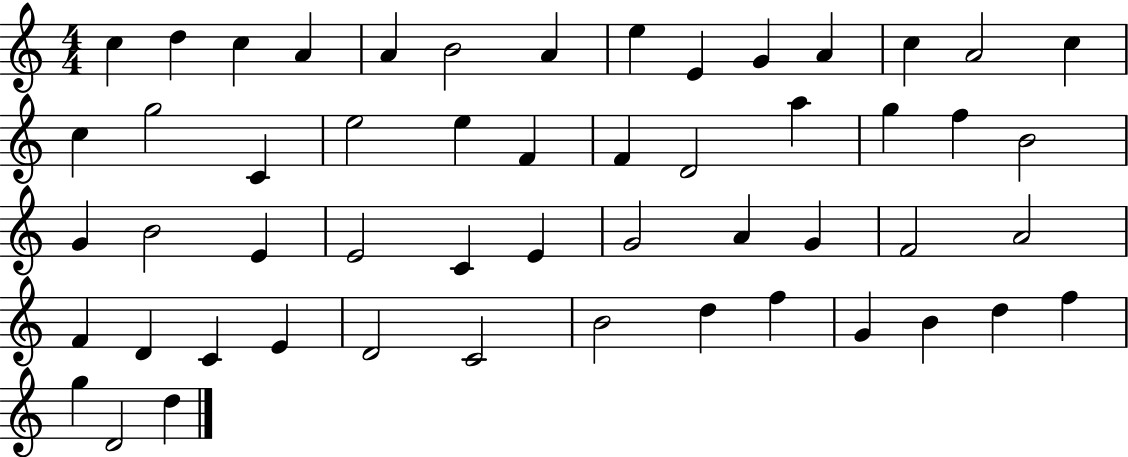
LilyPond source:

{
  \clef treble
  \numericTimeSignature
  \time 4/4
  \key c \major
  c''4 d''4 c''4 a'4 | a'4 b'2 a'4 | e''4 e'4 g'4 a'4 | c''4 a'2 c''4 | \break c''4 g''2 c'4 | e''2 e''4 f'4 | f'4 d'2 a''4 | g''4 f''4 b'2 | \break g'4 b'2 e'4 | e'2 c'4 e'4 | g'2 a'4 g'4 | f'2 a'2 | \break f'4 d'4 c'4 e'4 | d'2 c'2 | b'2 d''4 f''4 | g'4 b'4 d''4 f''4 | \break g''4 d'2 d''4 | \bar "|."
}